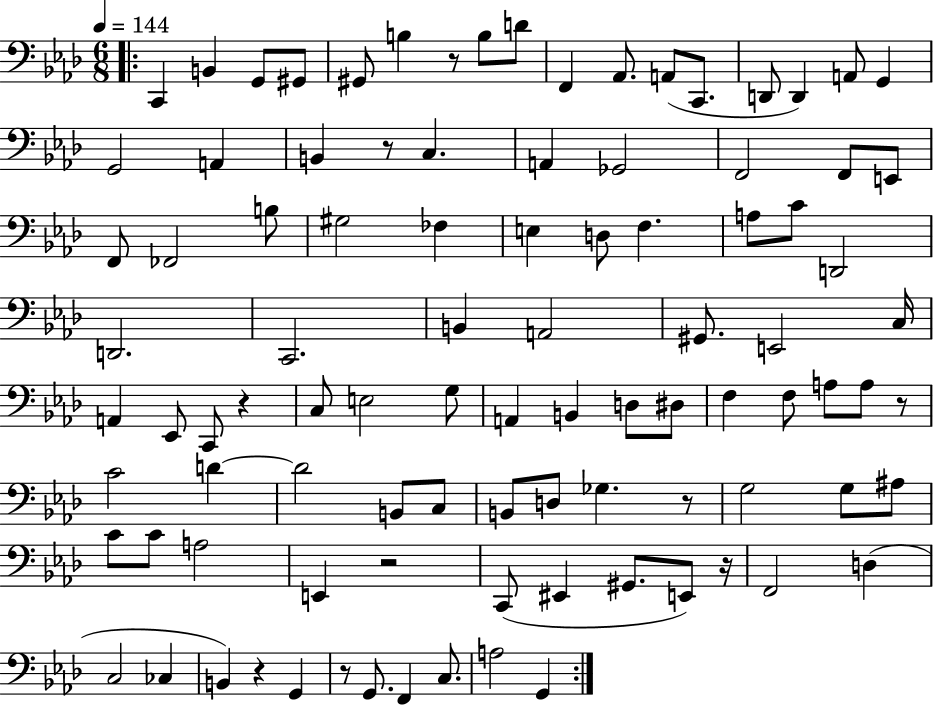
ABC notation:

X:1
T:
M:6/8
L:1/8
Q:1/4=144
K:Ab clef=bass
|: C,,2 =B,,2 G,, ^G,, | ^G,, =B,2 z =B, =D | F,,2 A,,3/2 (=A,, C,,3/2 | =D,, =D,,2) =A,, G,,2 |
G,,4 =A,,2 | =B,,2 z C,3 | =A,,2 _G,,4 | F,,4 F,, =E,, |
F,, _F,,4 =B, | ^G,4 _F,2 | =E,2 =D, F,3 | =A, C =D,,4 |
=D,,6 | C,,6 | =B,,2 =A,,4 | ^G,,3/2 =E,,4 C,/2 |
=A,,2 E,, C,, z2 | C, =E,4 G, | =A,,2 =B,,2 =D, ^D, | F,2 F, =A, =A, z |
C4 =D2- | =D4 =B,, C, | =B,, =D, _G,3 z | G,4 G, ^A, |
C C =A,4 | =E,,2 z4 | (C,, ^E,,2 ^G,,3/2 =E,,) z/2 | F,,4 (=D,2 |
C,4 _C,2 | =B,,2) z2 G,,2 | z G,,3/2 F,,2 C,3/2 | =A,4 G,,2 :|